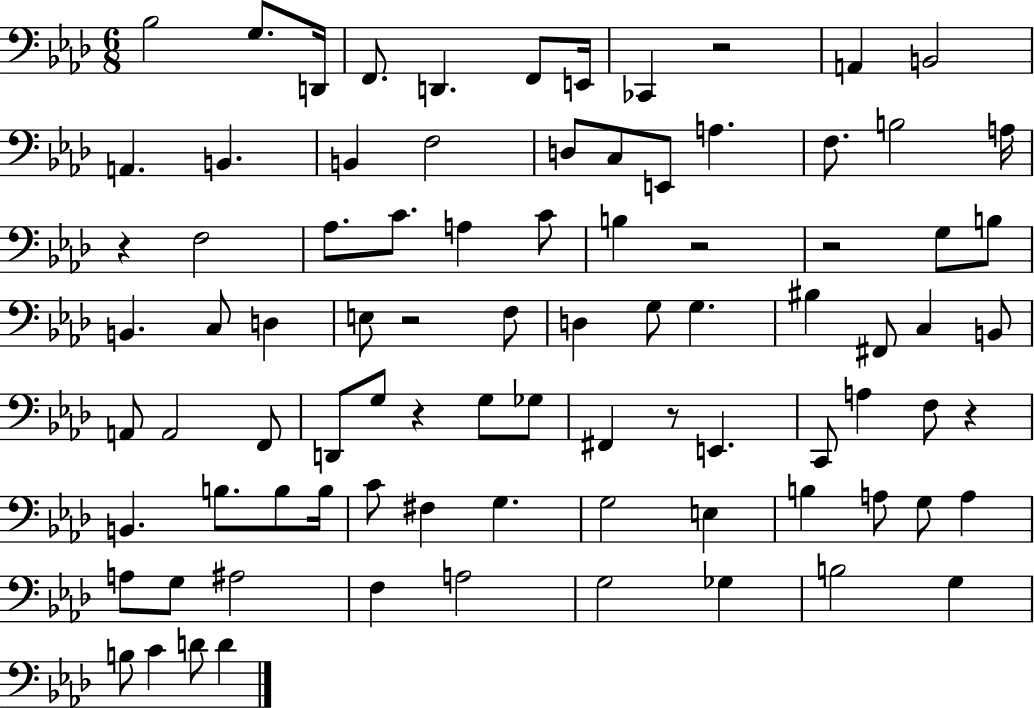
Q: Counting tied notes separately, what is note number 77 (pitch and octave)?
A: C4